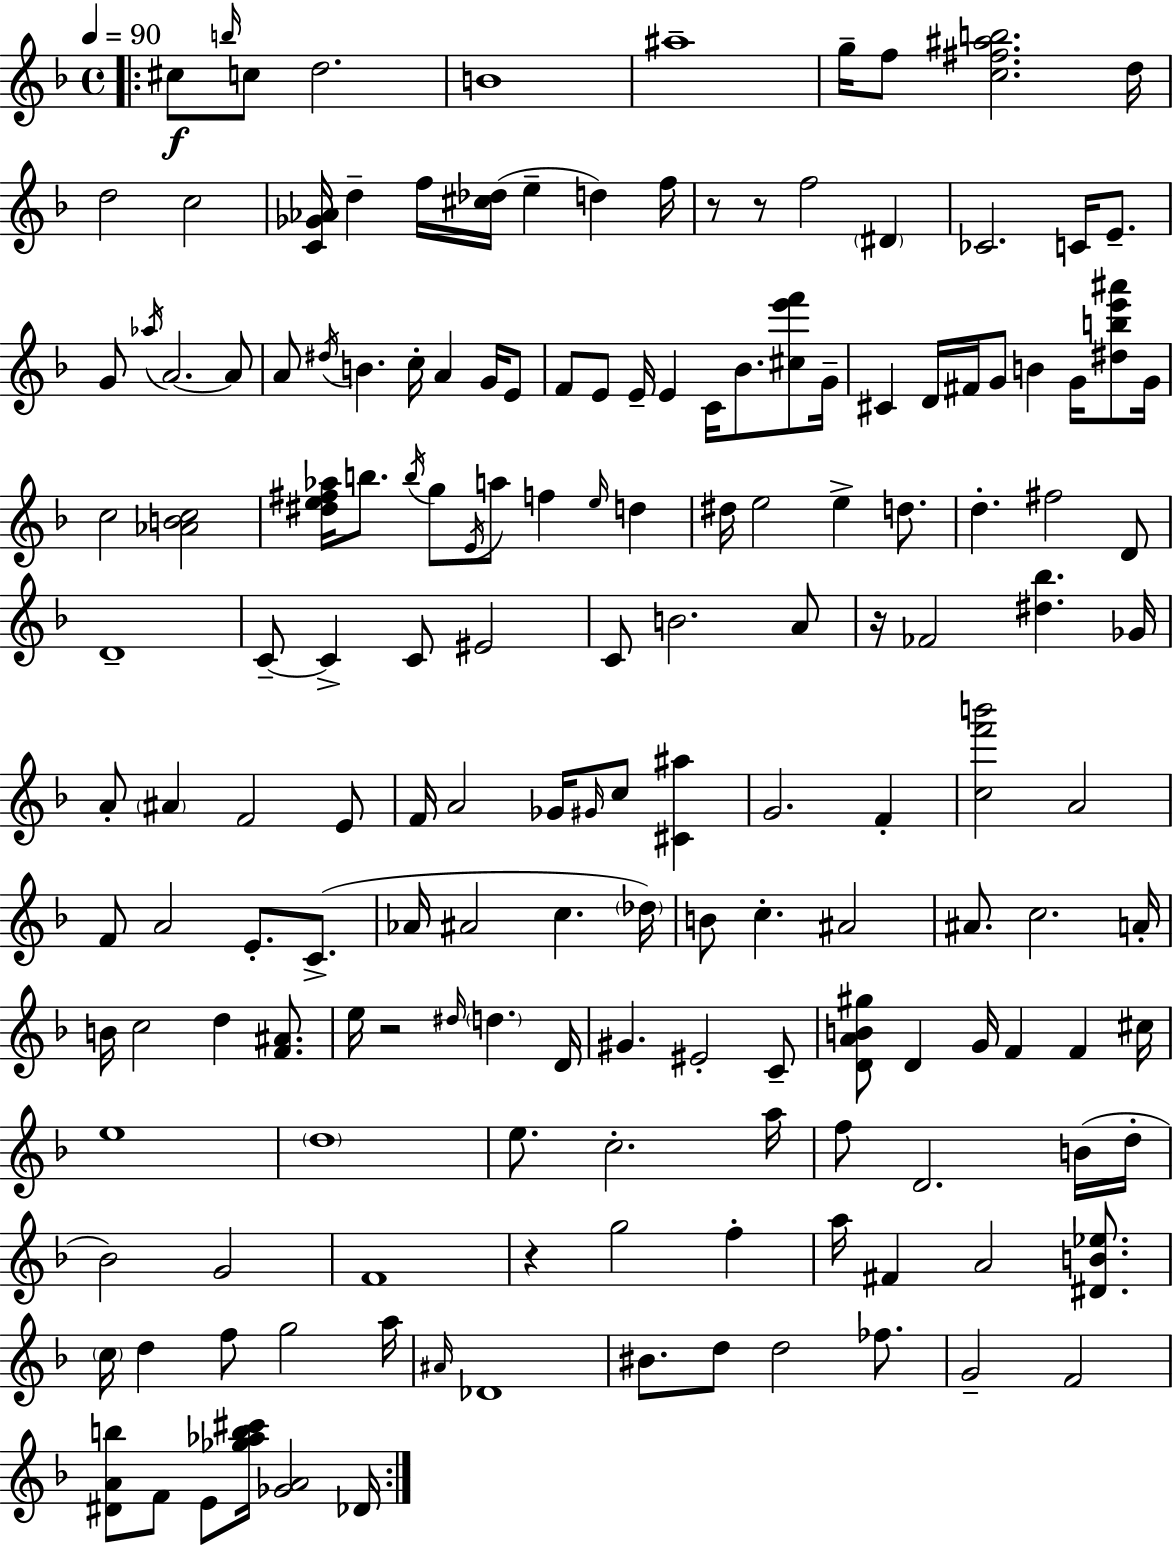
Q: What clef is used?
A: treble